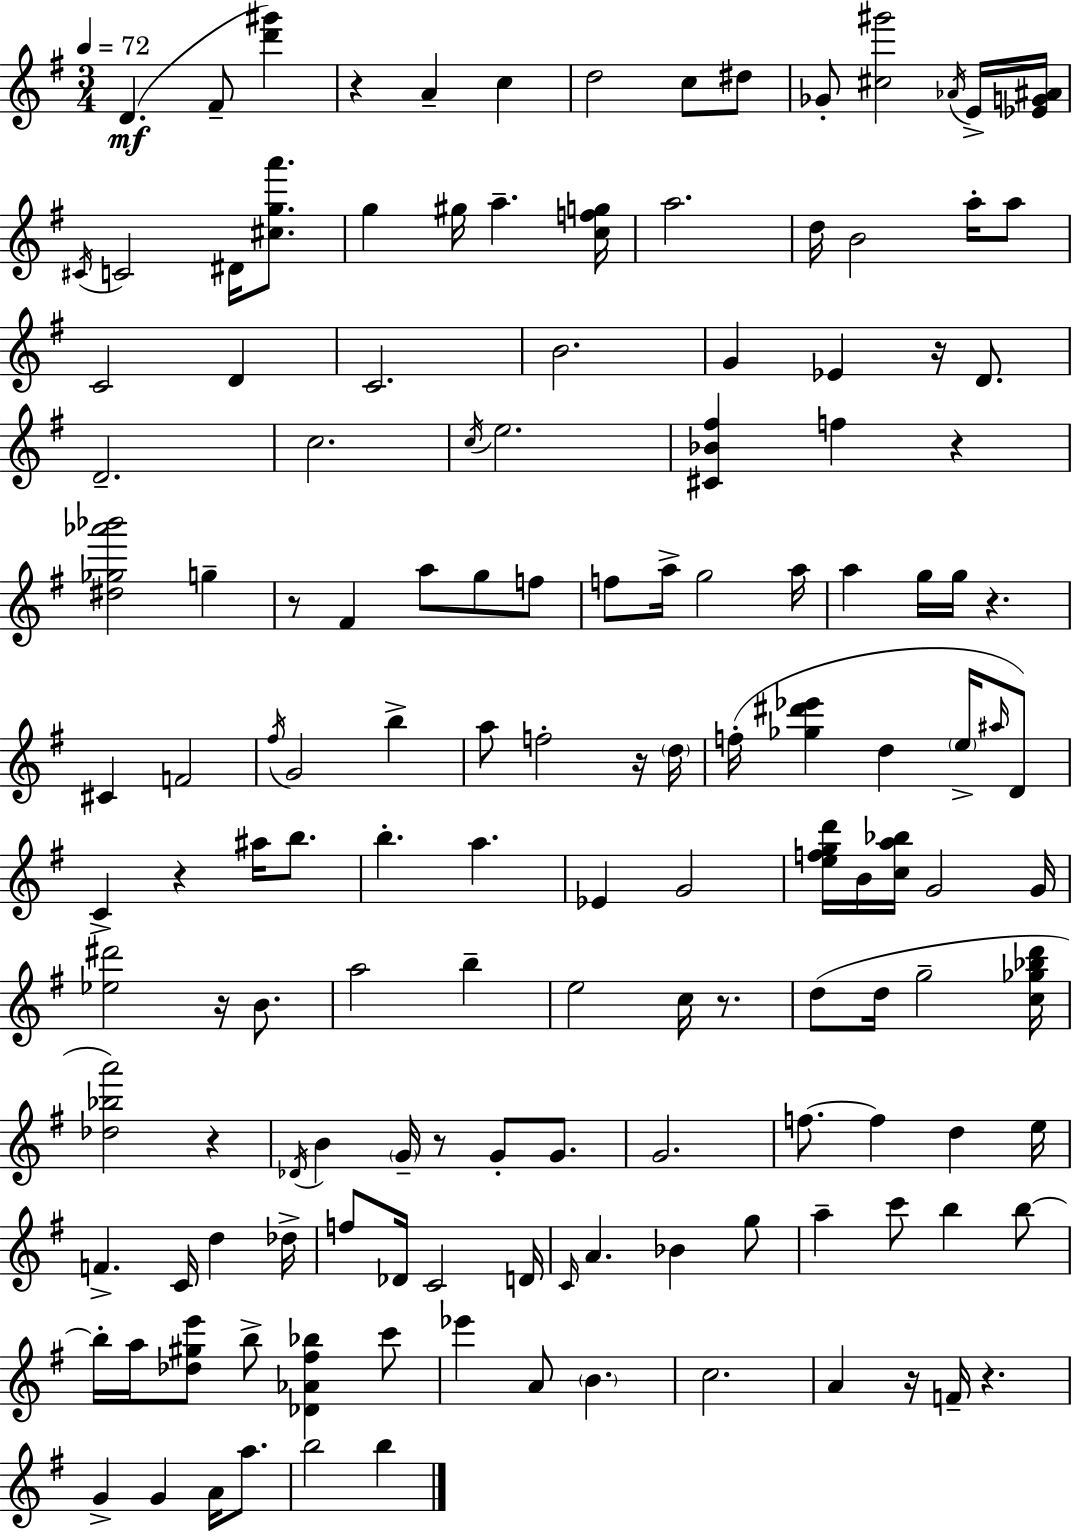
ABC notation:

X:1
T:
M:3/4
L:1/8
Q:1/4=72
K:Em
(!mf!D3 !tenuto!F [d'^g']2) | z2 !tenuto!A2 c2 | d4 c ^d | ._G [^c^g']4 {/_A/2} !accent!E/2 [_E=G^A]/2 |
{/^C/2} =C4 ^D/2 [^cga']3/2 | g2 ^g/2 !tenuto!a3 [c=f=g]/2 | a6 | d/2 B4 .a/2 a |
C4 D2 | C6 | B6 | G2 _E2 z/2 D3/2 |
!tenuto!D6 | c6 | {/c/2} e6 | [^C_Bf]2 =f2 z2 |
[^d_g_a'_b']4 !tenuto!=g2 | z F2 a g =f | =f !accent!a/2 g4 a/2 | a2 g/2 g/2 z3 |
^C2 =F4 | {/f/2} G4 !accent!b2 | a .=f4 z/2 d/2 | (.=f/2 [_g^d'_e']2 =d2 !accent!=e/2 {^a/2} =D) |
!accent!C2 z2 ^a/2 b3/2 | .b3 a3 | _E2 G4 | [e=fgd']/2 B/2 [ca_b]/2 G4 G/2 |
[_e^d']4 z/2 B3/2 | a4 !tenuto!b2 | e4 c/2 z3/2 | (d d/2 !tenuto!g4 [c_g_bd']/2 |
[_d_ba']4) z2 | {/_D/2} B2 !tenuto!G/2 z .G G3/2 | G6 | =f3/2- =f2 d2 e/2 |
!accent!=F3 C/2 d2 !accent!_d/2 | =f _D/2 C4 =D/2 | {C/2} A3 _B2 g | !tenuto!a2 c' b2 b- |
.b/2 a/2 [_d^ge'] !accent!b [_D_Af_b]2 c' | _e'2 A B3 | c6 | A2 z/2 !tenuto!=F/2 z3 |
!accent!G2 G2 A/2 a3/2 | b4 b2 |]